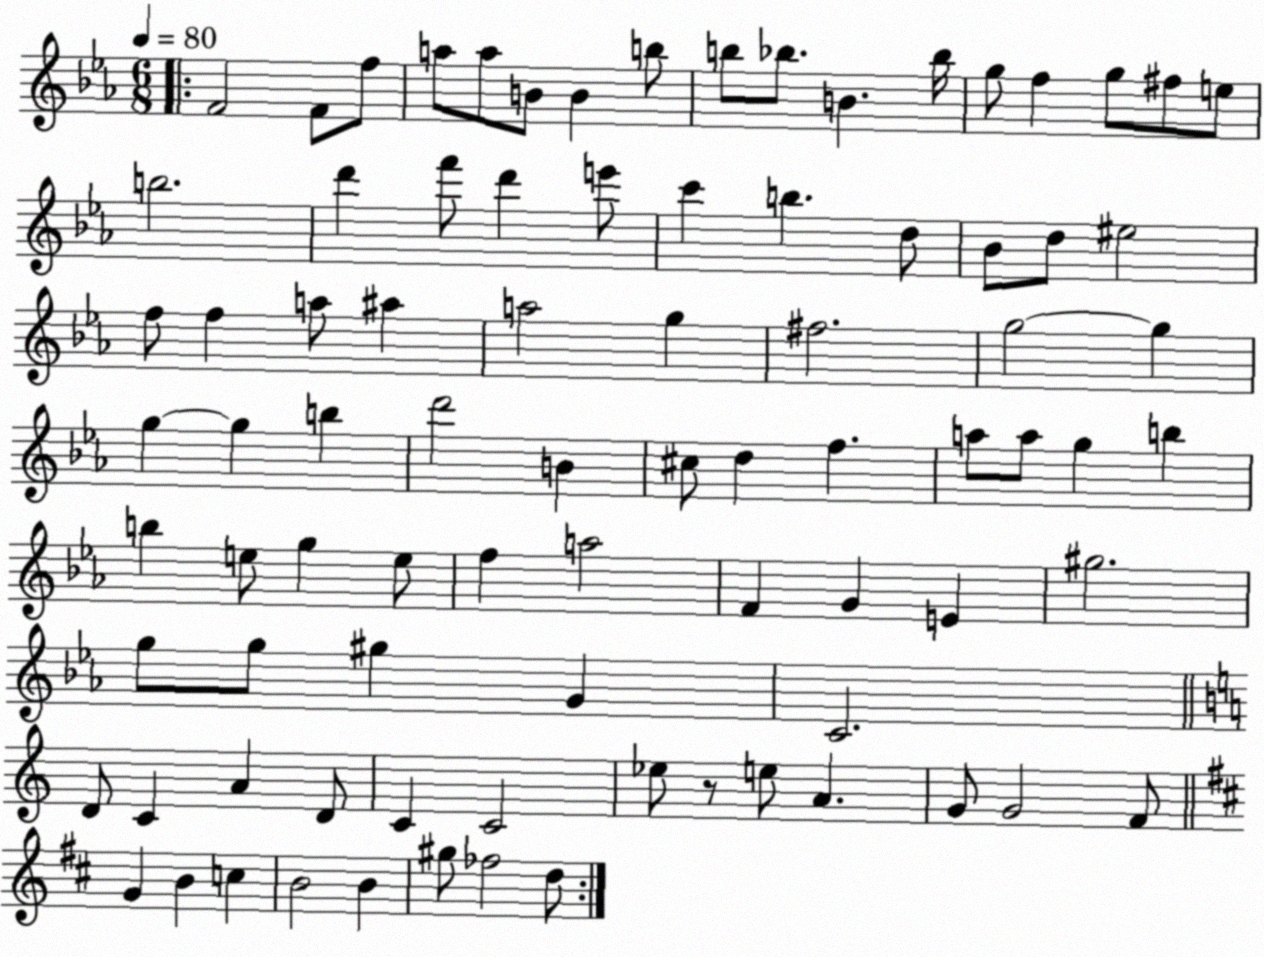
X:1
T:
M:6/8
L:1/8
Q:1/4=80
K:Eb
|: F4 F f | =a =a =B =B2 =b | =b _b3/2 =B3 _b/2 | g f2 g ^f =e |
=b6 | d'2 f' d'2 =e' | c'2 =b3 d | B d ^e4 |
f f2 =a ^a2 | =a4 g2 | ^f6 | g4- g2 |
g2- g2 =b2 | d'4 =B2 | ^c d2 f3 | =a =a g2 =b2 |
=b2 =e g2 =e | f2 =a4 | F2 G2 =E2 | ^g6 |
g g ^g2 =G2 | C6 ||
K:Am
D C2 A2 D | C2 C4 | _e z =e A3 | G G4 F ||
K:Bm
G2 B2 =c2 | B4 B2 | ^g _f4 d :|